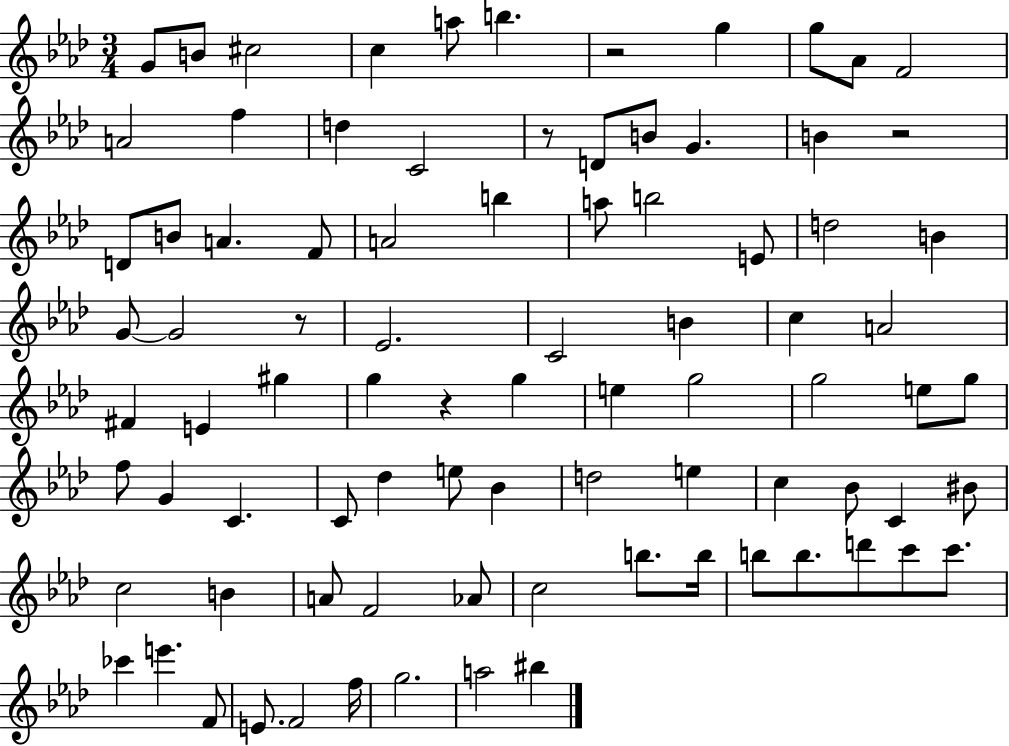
X:1
T:
M:3/4
L:1/8
K:Ab
G =B ^c4 | c2 =a =b3 | z4 g2 | g A F4 |
=A4 f2 | =d2 C4 | z =D =B G3 | =B2 z4 |
=D =B =A3 F | =A4 =b2 | =a =b4 =E | =d4 =B2 |
G- G4 z | E6 | C4 =B2 | c2 =A4 |
^F2 =E2 ^g2 | g2 z2 g2 | =e2 g4 | g4 =e g |
f G2 C3 | C d2 =e B2 | =d4 =e2 | c2 B C2 ^B |
c4 =B2 | =A F4 _A | c4 =b3/2 =b/2 | =b =b3/2 =d' c' c'3/2 |
_c'2 =e'3 F | =E3/2 F4 f/2 | g6 | =a4 ^b2 |]